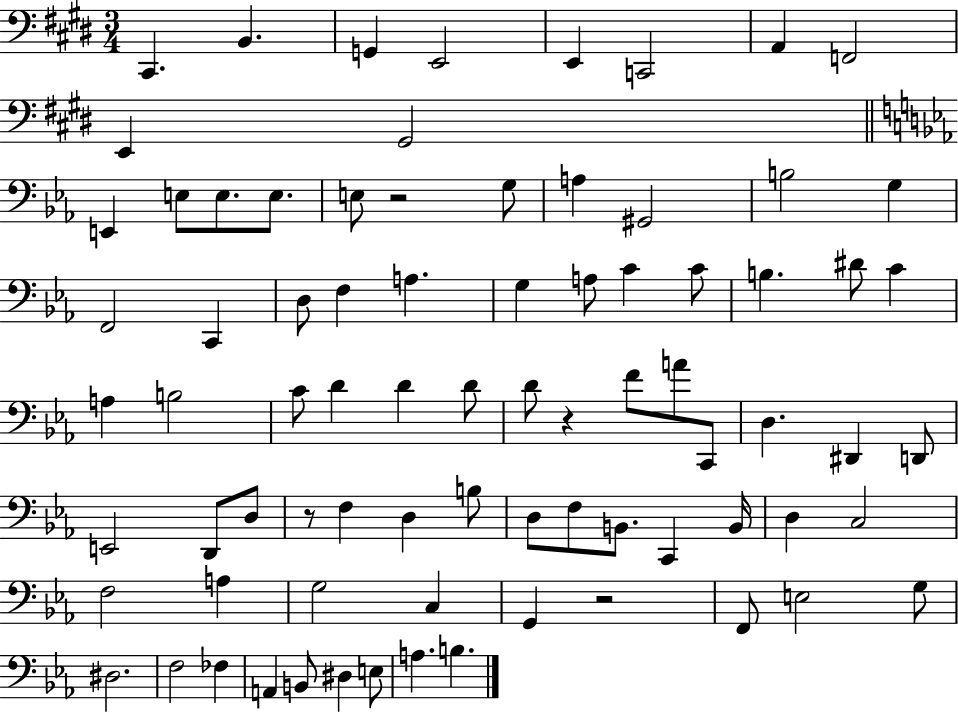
C#2/q. B2/q. G2/q E2/h E2/q C2/h A2/q F2/h E2/q G#2/h E2/q E3/e E3/e. E3/e. E3/e R/h G3/e A3/q G#2/h B3/h G3/q F2/h C2/q D3/e F3/q A3/q. G3/q A3/e C4/q C4/e B3/q. D#4/e C4/q A3/q B3/h C4/e D4/q D4/q D4/e D4/e R/q F4/e A4/e C2/e D3/q. D#2/q D2/e E2/h D2/e D3/e R/e F3/q D3/q B3/e D3/e F3/e B2/e. C2/q B2/s D3/q C3/h F3/h A3/q G3/h C3/q G2/q R/h F2/e E3/h G3/e D#3/h. F3/h Fb3/q A2/q B2/e D#3/q E3/e A3/q. B3/q.